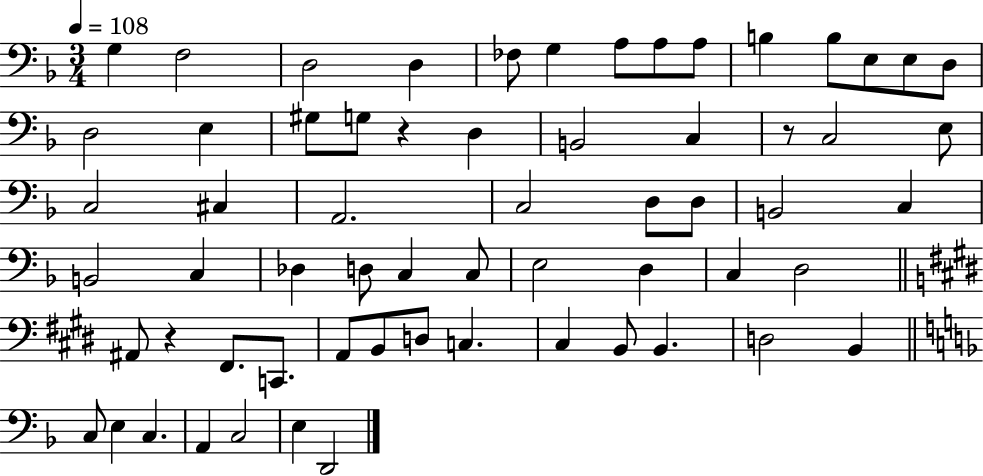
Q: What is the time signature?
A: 3/4